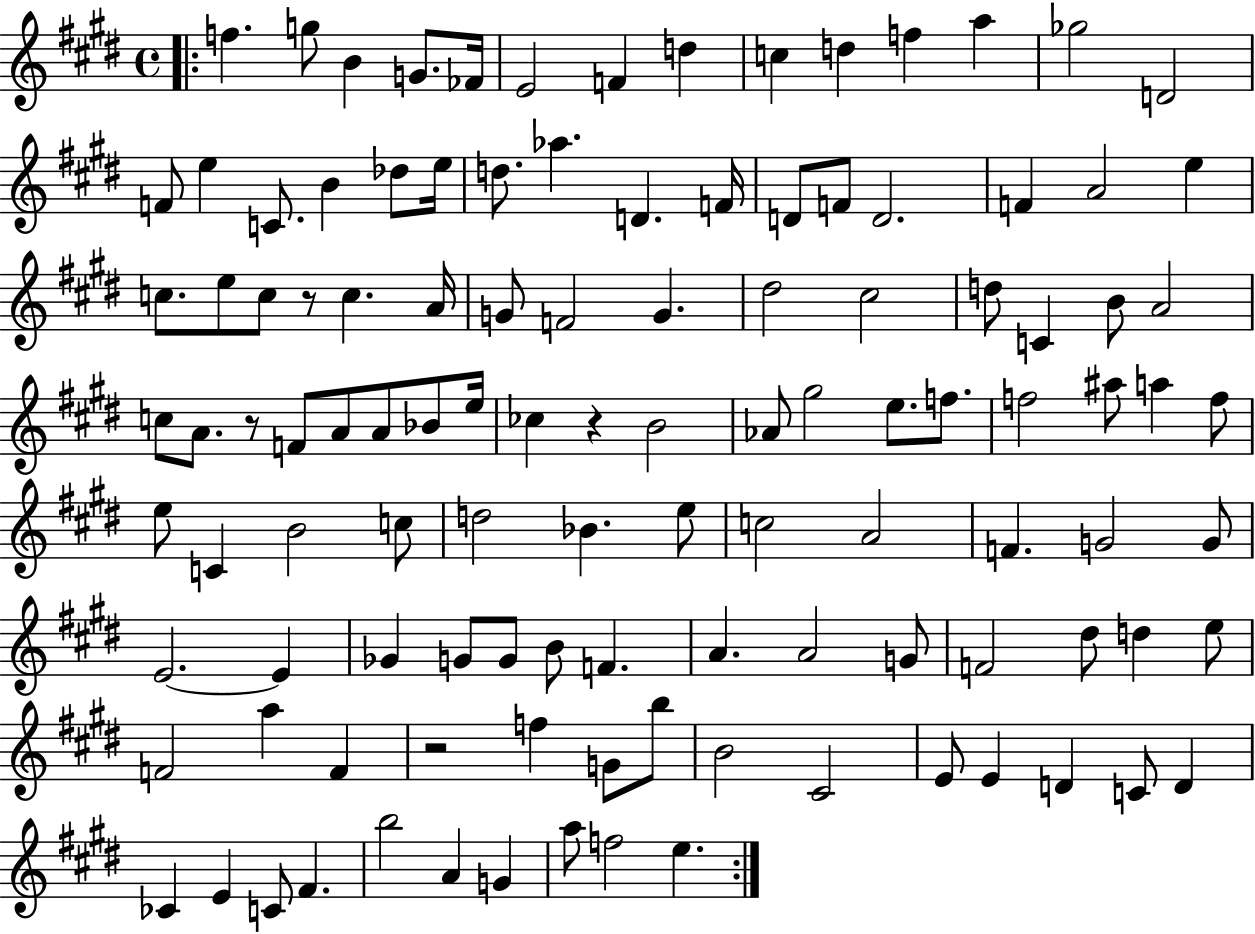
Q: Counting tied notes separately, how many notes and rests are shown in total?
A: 114